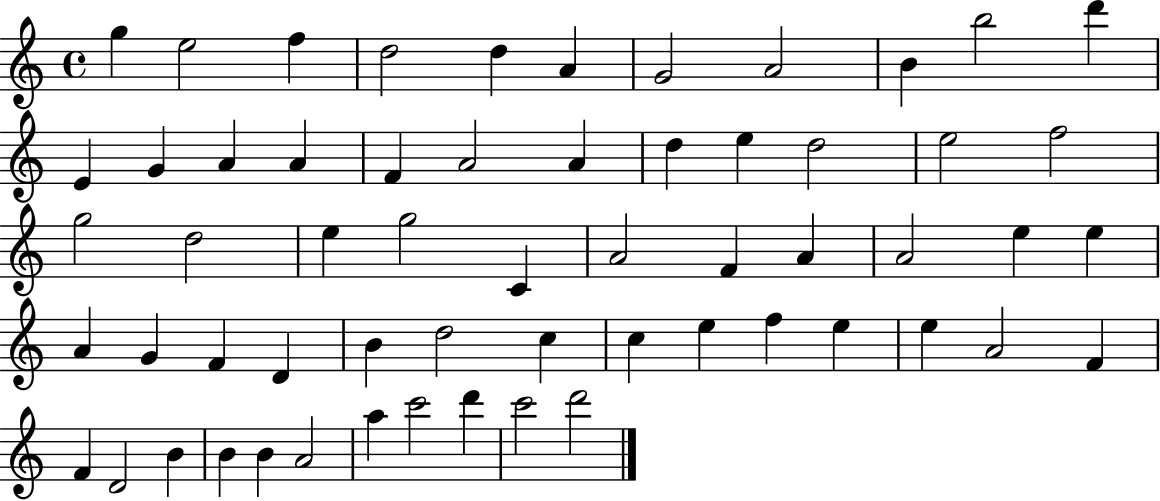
G5/q E5/h F5/q D5/h D5/q A4/q G4/h A4/h B4/q B5/h D6/q E4/q G4/q A4/q A4/q F4/q A4/h A4/q D5/q E5/q D5/h E5/h F5/h G5/h D5/h E5/q G5/h C4/q A4/h F4/q A4/q A4/h E5/q E5/q A4/q G4/q F4/q D4/q B4/q D5/h C5/q C5/q E5/q F5/q E5/q E5/q A4/h F4/q F4/q D4/h B4/q B4/q B4/q A4/h A5/q C6/h D6/q C6/h D6/h